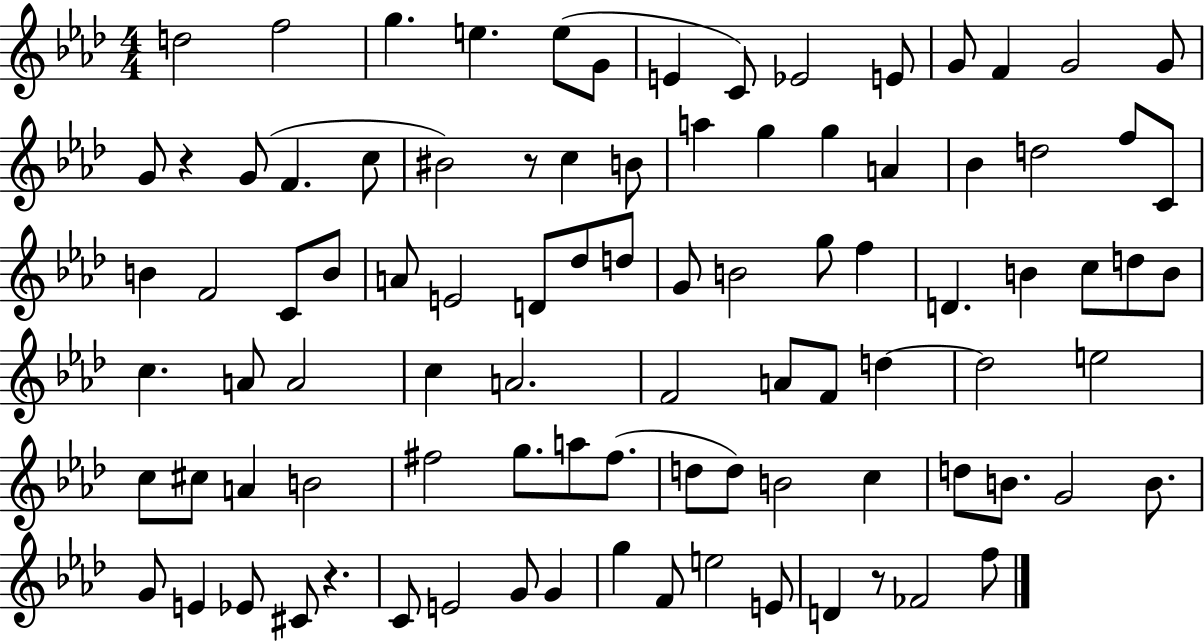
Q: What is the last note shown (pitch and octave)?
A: F5